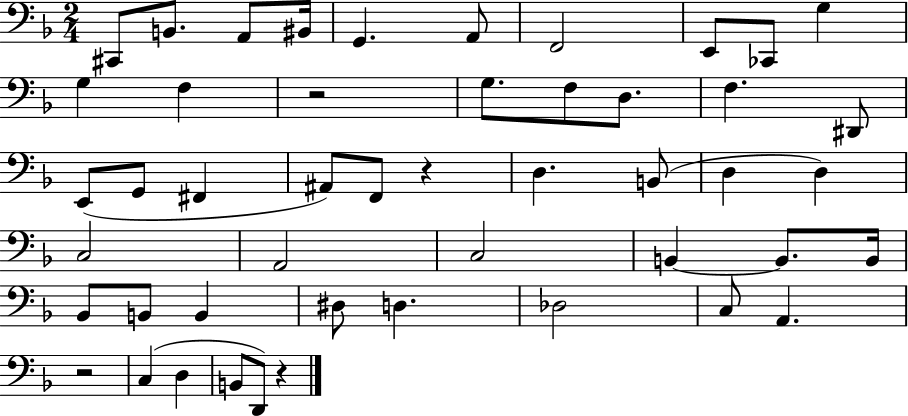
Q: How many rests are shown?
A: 4